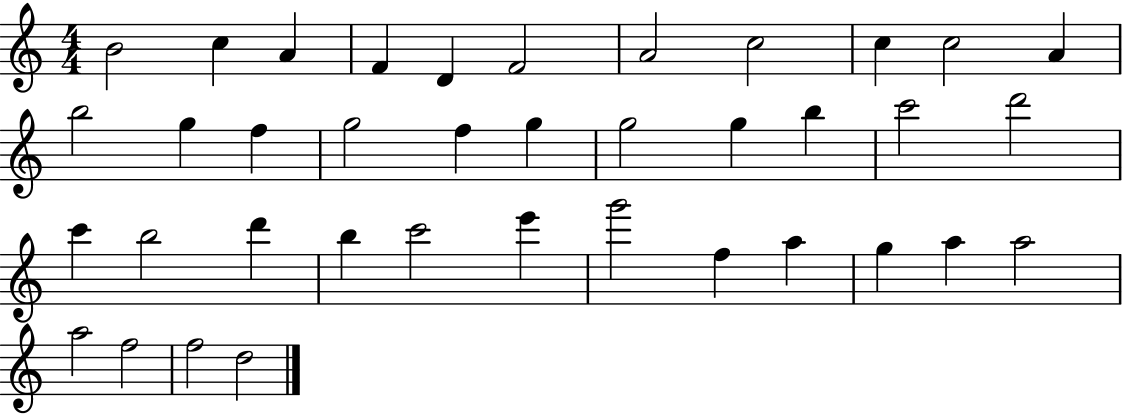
{
  \clef treble
  \numericTimeSignature
  \time 4/4
  \key c \major
  b'2 c''4 a'4 | f'4 d'4 f'2 | a'2 c''2 | c''4 c''2 a'4 | \break b''2 g''4 f''4 | g''2 f''4 g''4 | g''2 g''4 b''4 | c'''2 d'''2 | \break c'''4 b''2 d'''4 | b''4 c'''2 e'''4 | g'''2 f''4 a''4 | g''4 a''4 a''2 | \break a''2 f''2 | f''2 d''2 | \bar "|."
}